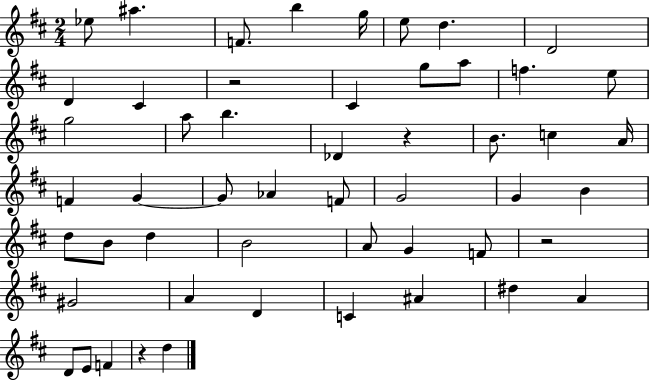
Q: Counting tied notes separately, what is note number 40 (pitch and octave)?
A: D4